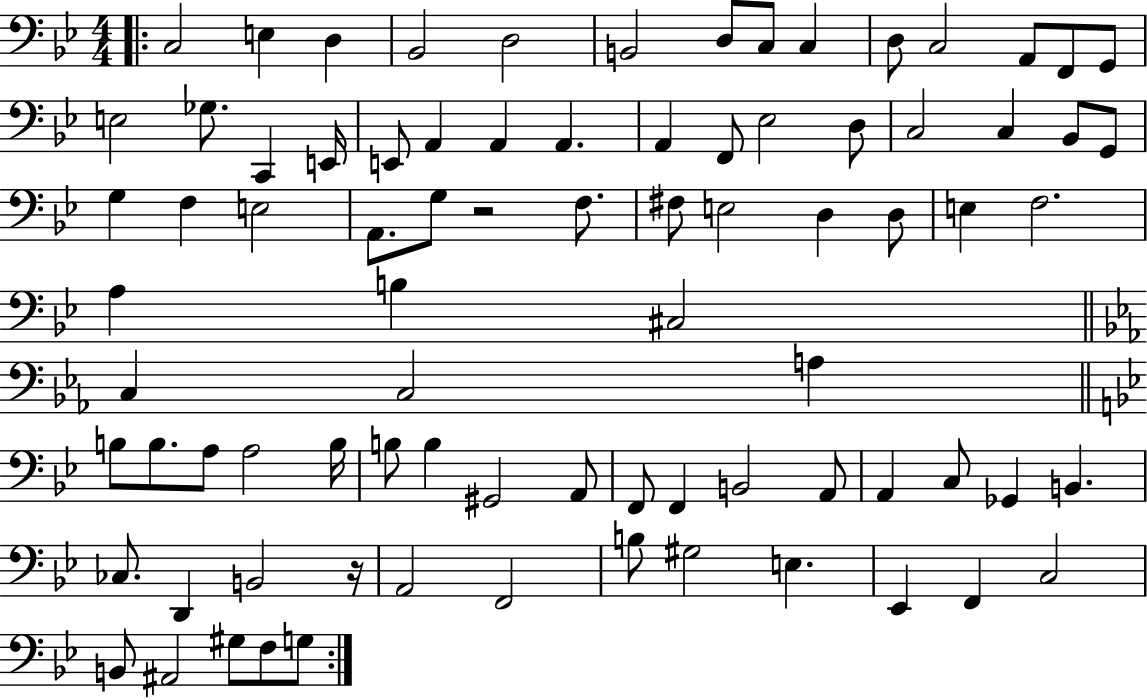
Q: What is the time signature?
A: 4/4